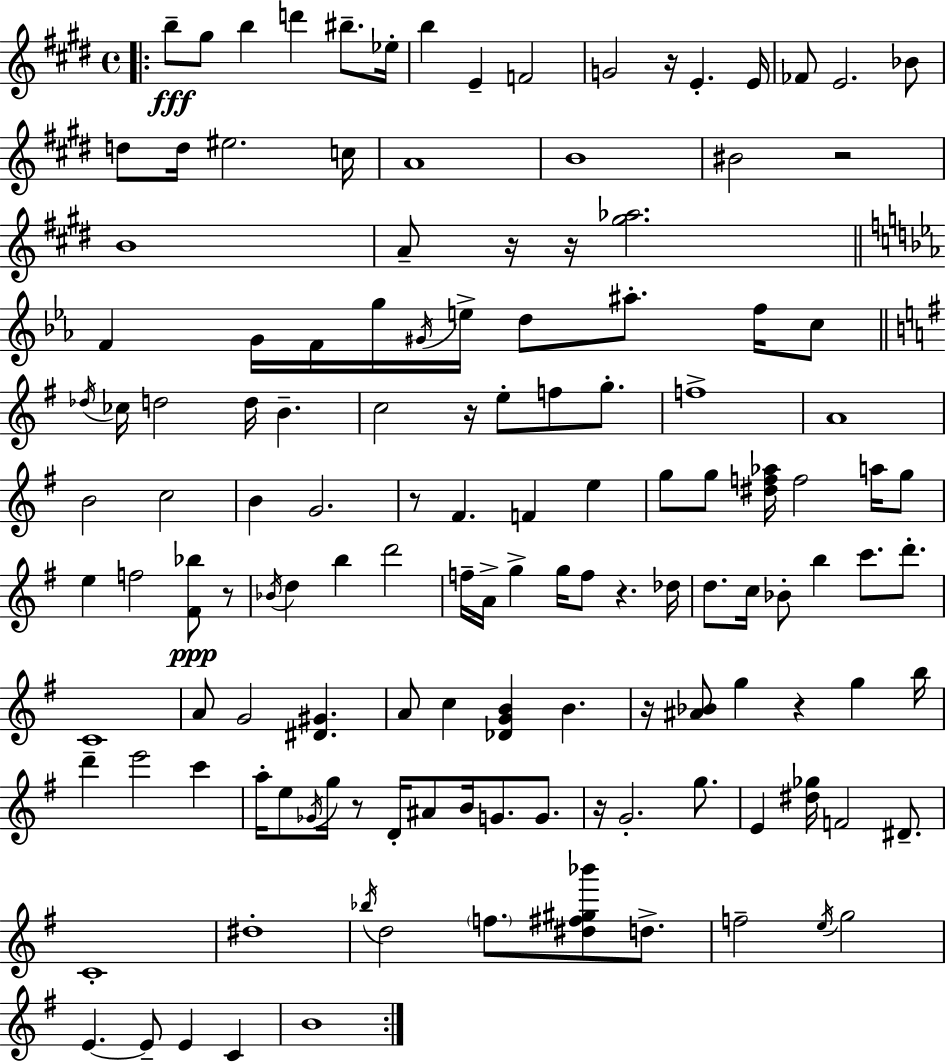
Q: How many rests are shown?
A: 12